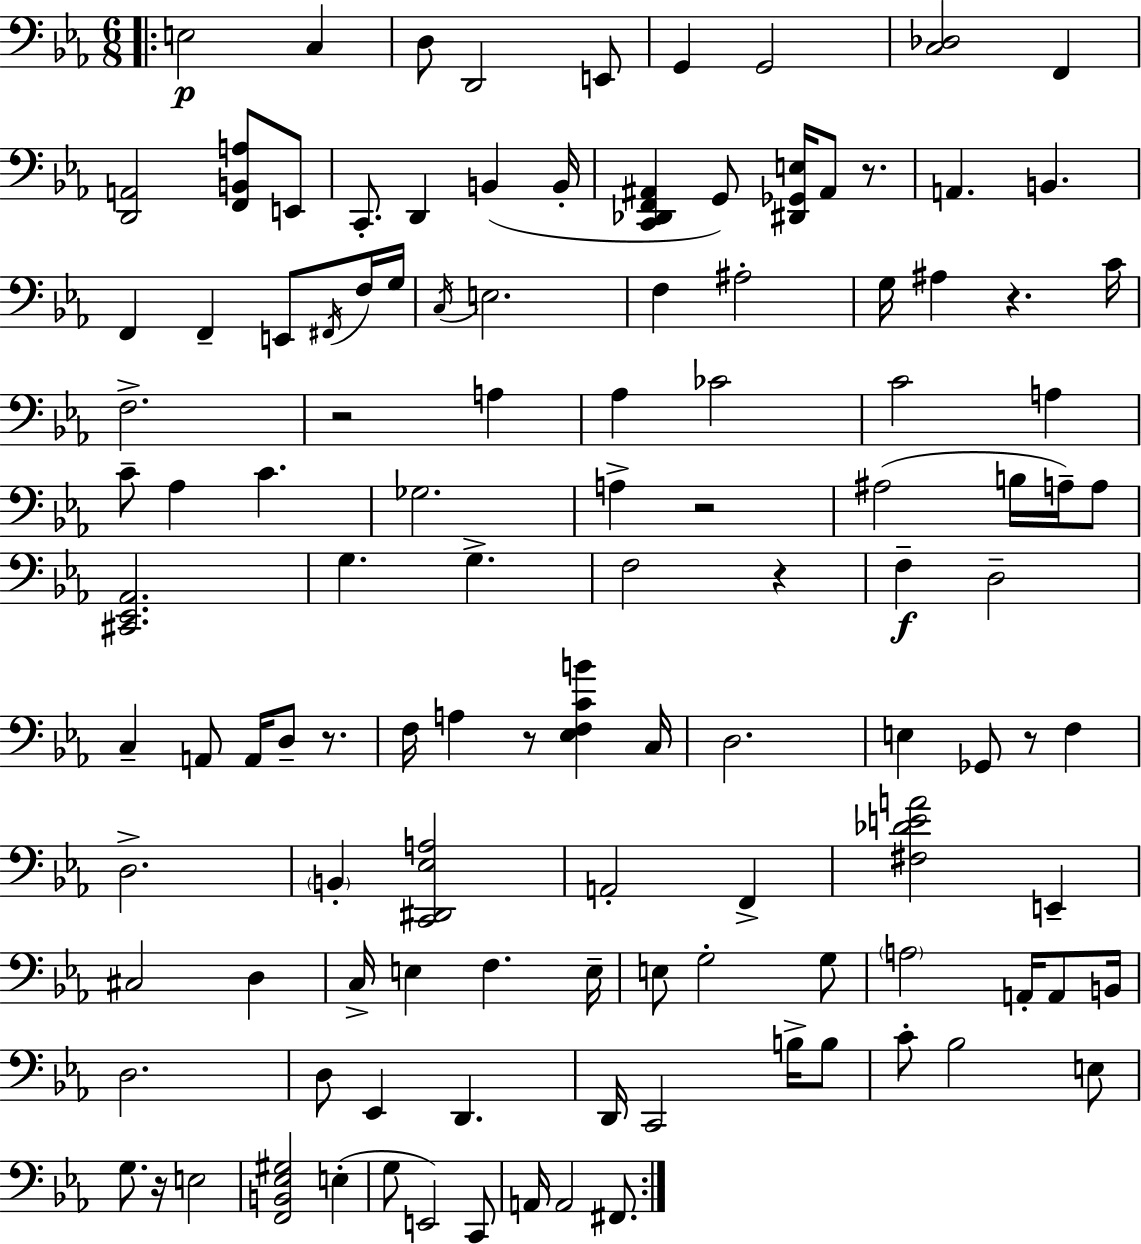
E3/h C3/q D3/e D2/h E2/e G2/q G2/h [C3,Db3]/h F2/q [D2,A2]/h [F2,B2,A3]/e E2/e C2/e. D2/q B2/q B2/s [C2,Db2,F2,A#2]/q G2/e [D#2,Gb2,E3]/s A#2/e R/e. A2/q. B2/q. F2/q F2/q E2/e {F#2/s} F3/s G3/s {C3/s} E3/h. F3/q A#3/h G3/s A#3/q R/q. C4/s F3/h. R/h A3/q Ab3/q Cb4/h C4/h A3/q C4/e Ab3/q C4/q. Gb3/h. A3/q R/h A#3/h B3/s A3/s A3/e [C#2,Eb2,Ab2]/h. G3/q. G3/q. F3/h R/q F3/q D3/h C3/q A2/e A2/s D3/e R/e. F3/s A3/q R/e [Eb3,F3,C4,B4]/q C3/s D3/h. E3/q Gb2/e R/e F3/q D3/h. B2/q [C2,D#2,Eb3,A3]/h A2/h F2/q [F#3,Db4,E4,A4]/h E2/q C#3/h D3/q C3/s E3/q F3/q. E3/s E3/e G3/h G3/e A3/h A2/s A2/e B2/s D3/h. D3/e Eb2/q D2/q. D2/s C2/h B3/s B3/e C4/e Bb3/h E3/e G3/e. R/s E3/h [F2,B2,Eb3,G#3]/h E3/q G3/e E2/h C2/e A2/s A2/h F#2/e.